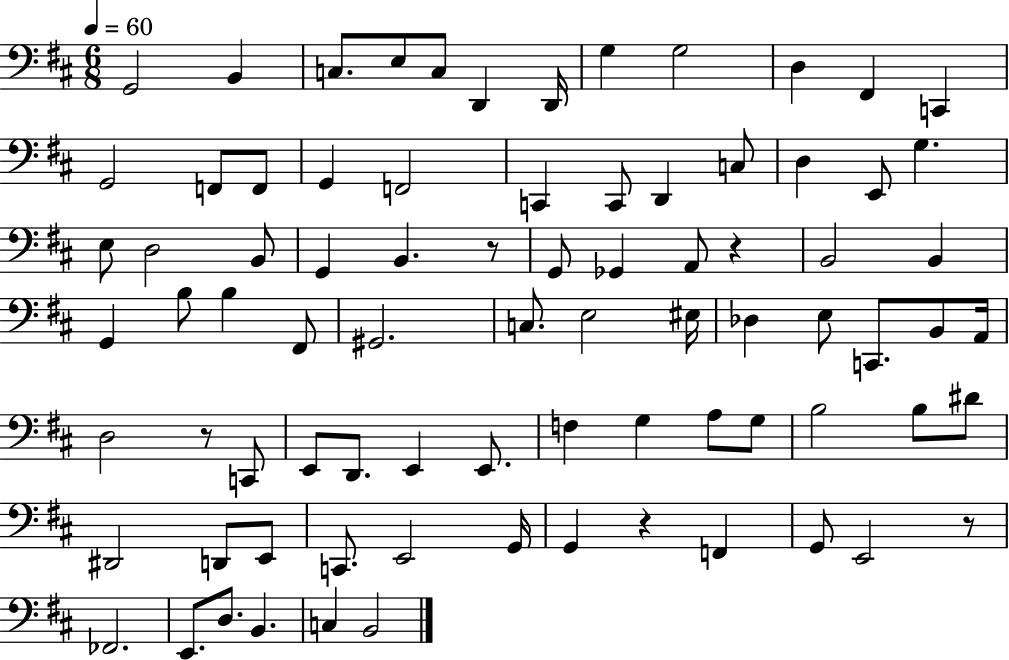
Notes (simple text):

G2/h B2/q C3/e. E3/e C3/e D2/q D2/s G3/q G3/h D3/q F#2/q C2/q G2/h F2/e F2/e G2/q F2/h C2/q C2/e D2/q C3/e D3/q E2/e G3/q. E3/e D3/h B2/e G2/q B2/q. R/e G2/e Gb2/q A2/e R/q B2/h B2/q G2/q B3/e B3/q F#2/e G#2/h. C3/e. E3/h E#3/s Db3/q E3/e C2/e. B2/e A2/s D3/h R/e C2/e E2/e D2/e. E2/q E2/e. F3/q G3/q A3/e G3/e B3/h B3/e D#4/e D#2/h D2/e E2/e C2/e. E2/h G2/s G2/q R/q F2/q G2/e E2/h R/e Fb2/h. E2/e. D3/e. B2/q. C3/q B2/h